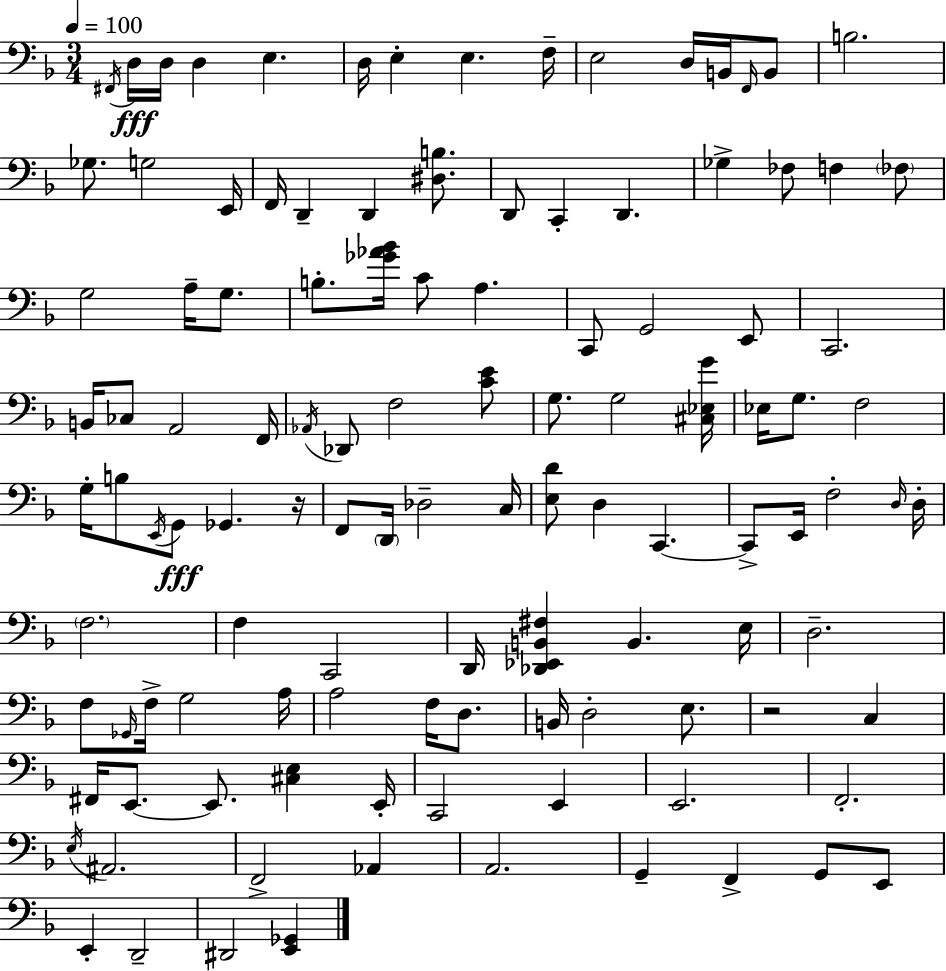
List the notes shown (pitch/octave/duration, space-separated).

{F#2/s} D3/s D3/s D3/q E3/q. D3/s E3/q E3/q. F3/s E3/h D3/s B2/s {F2/s} B2/e B3/h. Gb3/e. G3/h E2/s F2/s D2/q D2/q [D#3,B3]/e. D2/e C2/q D2/q. Gb3/q Fb3/e F3/q Fb3/e G3/h A3/s G3/e. B3/e. [Gb4,Ab4,Bb4]/s C4/e A3/q. C2/e G2/h E2/e C2/h. B2/s Cb3/e A2/h F2/s {Ab2/s} Db2/e F3/h [C4,E4]/e G3/e. G3/h [C#3,Eb3,G4]/s Eb3/s G3/e. F3/h G3/s B3/e {E2/s} G2/e Gb2/q. R/s F2/e D2/s Db3/h C3/s [E3,D4]/e D3/q C2/q. C2/e E2/s F3/h {D3/s} D3/s F3/h. F3/q C2/h D2/s [Db2,Eb2,B2,F#3]/q B2/q. E3/s D3/h. F3/e {Gb2/s} F3/s G3/h A3/s A3/h F3/s D3/e. B2/s D3/h E3/e. R/h C3/q F#2/s E2/e. E2/e. [C#3,E3]/q E2/s C2/h E2/q E2/h. F2/h. {E3/s} A#2/h. F2/h Ab2/q A2/h. G2/q F2/q G2/e E2/e E2/q D2/h D#2/h [E2,Gb2]/q